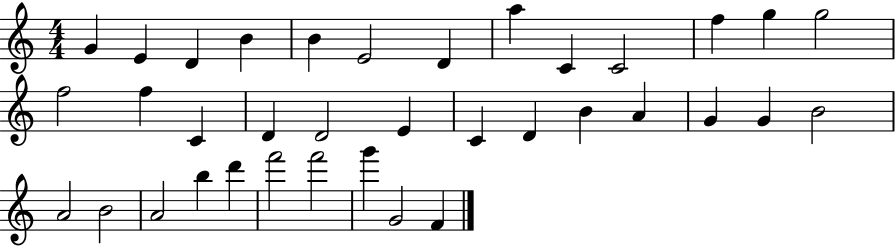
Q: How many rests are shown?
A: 0